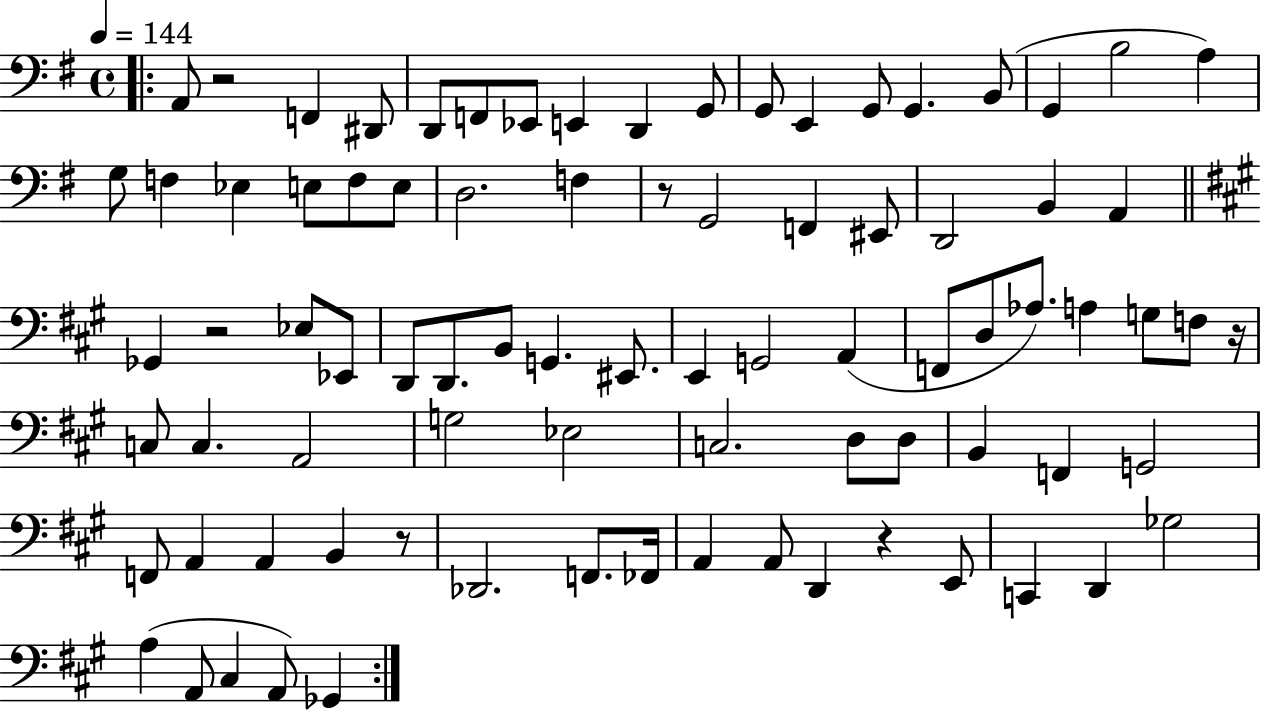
A2/e R/h F2/q D#2/e D2/e F2/e Eb2/e E2/q D2/q G2/e G2/e E2/q G2/e G2/q. B2/e G2/q B3/h A3/q G3/e F3/q Eb3/q E3/e F3/e E3/e D3/h. F3/q R/e G2/h F2/q E#2/e D2/h B2/q A2/q Gb2/q R/h Eb3/e Eb2/e D2/e D2/e. B2/e G2/q. E#2/e. E2/q G2/h A2/q F2/e D3/e Ab3/e. A3/q G3/e F3/e R/s C3/e C3/q. A2/h G3/h Eb3/h C3/h. D3/e D3/e B2/q F2/q G2/h F2/e A2/q A2/q B2/q R/e Db2/h. F2/e. Fb2/s A2/q A2/e D2/q R/q E2/e C2/q D2/q Gb3/h A3/q A2/e C#3/q A2/e Gb2/q